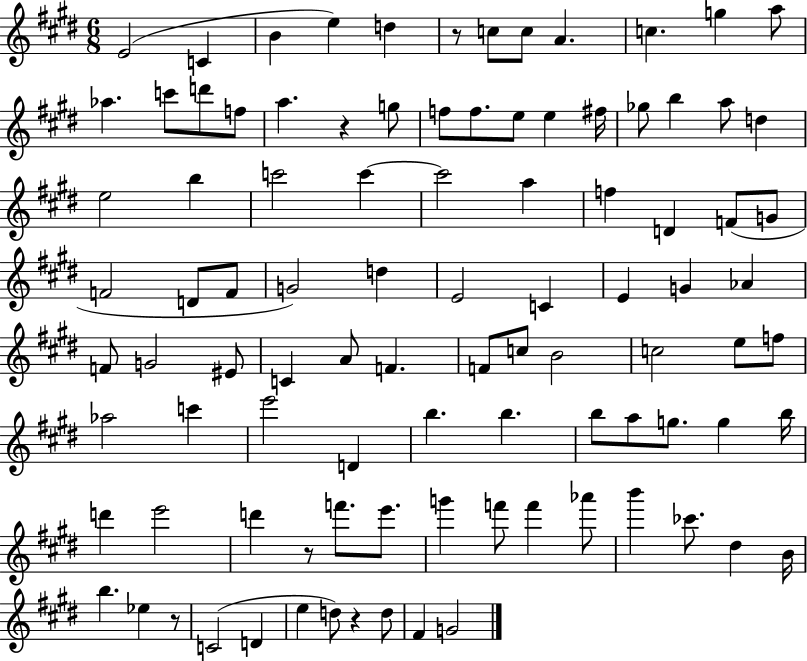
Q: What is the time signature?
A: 6/8